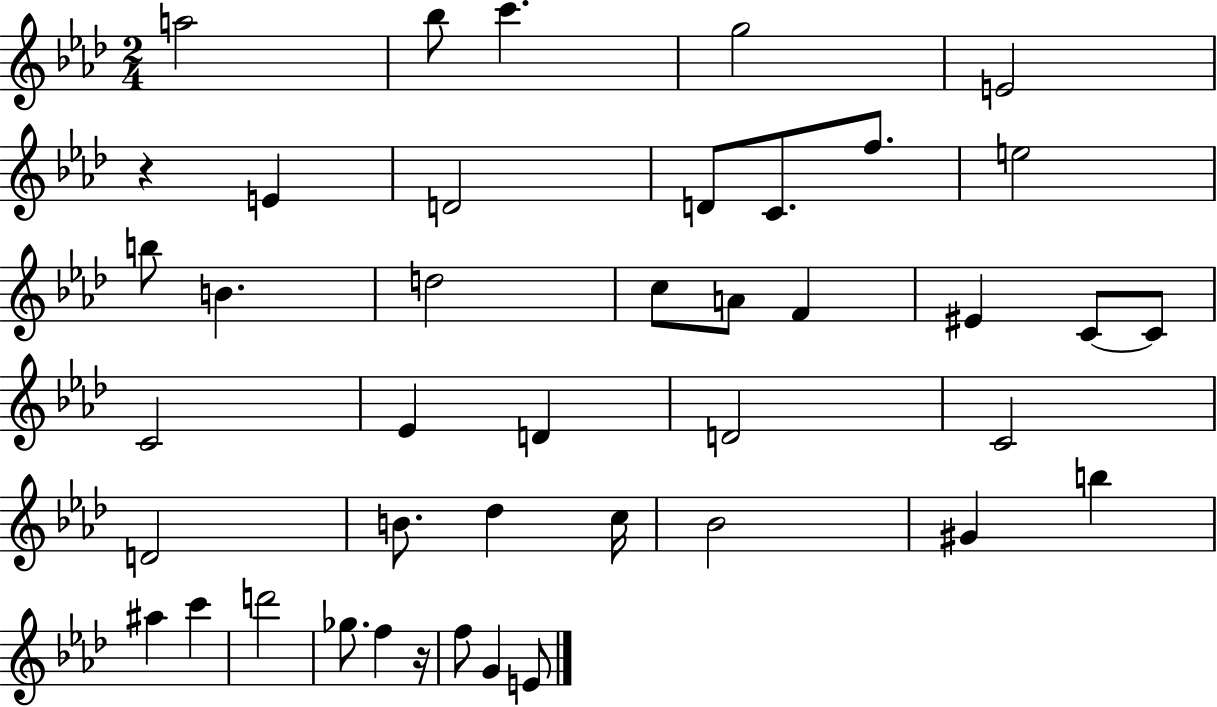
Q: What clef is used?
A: treble